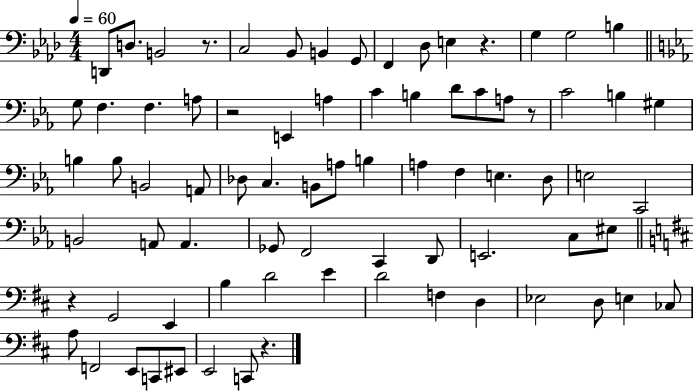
D2/e D3/e. B2/h R/e. C3/h Bb2/e B2/q G2/e F2/q Db3/e E3/q R/q. G3/q G3/h B3/q G3/e F3/q. F3/q. A3/e R/h E2/q A3/q C4/q B3/q D4/e C4/e A3/e R/e C4/h B3/q G#3/q B3/q B3/e B2/h A2/e Db3/e C3/q. B2/e A3/e B3/q A3/q F3/q E3/q. D3/e E3/h C2/h B2/h A2/e A2/q. Gb2/e F2/h C2/q D2/e E2/h. C3/e E#3/e R/q G2/h E2/q B3/q D4/h E4/q D4/h F3/q D3/q Eb3/h D3/e E3/q Cb3/e A3/e F2/h E2/e C2/e E#2/e E2/h C2/e R/q.